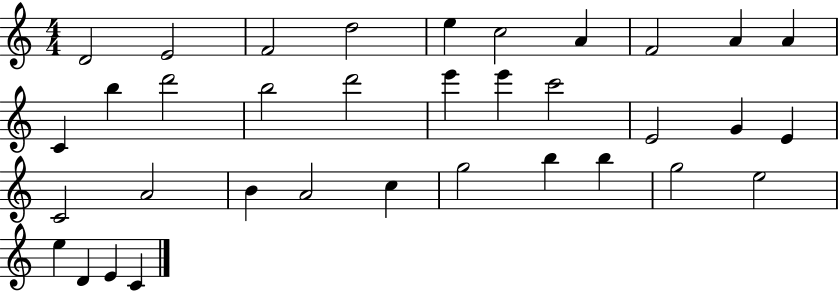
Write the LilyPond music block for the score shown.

{
  \clef treble
  \numericTimeSignature
  \time 4/4
  \key c \major
  d'2 e'2 | f'2 d''2 | e''4 c''2 a'4 | f'2 a'4 a'4 | \break c'4 b''4 d'''2 | b''2 d'''2 | e'''4 e'''4 c'''2 | e'2 g'4 e'4 | \break c'2 a'2 | b'4 a'2 c''4 | g''2 b''4 b''4 | g''2 e''2 | \break e''4 d'4 e'4 c'4 | \bar "|."
}